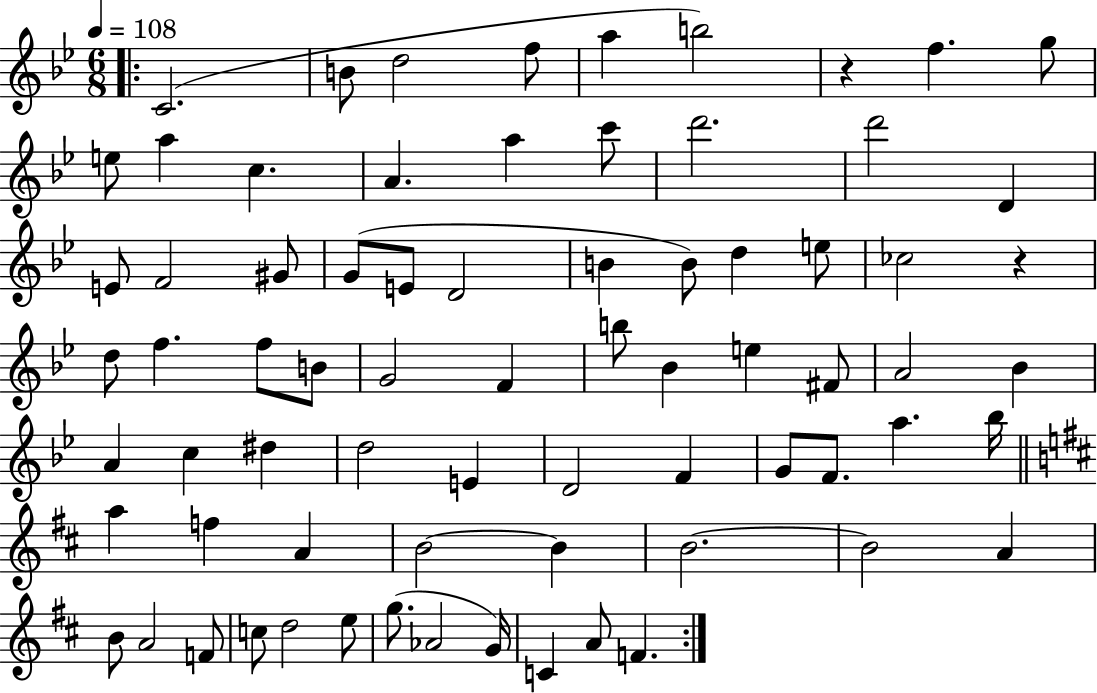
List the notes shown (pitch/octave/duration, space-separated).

C4/h. B4/e D5/h F5/e A5/q B5/h R/q F5/q. G5/e E5/e A5/q C5/q. A4/q. A5/q C6/e D6/h. D6/h D4/q E4/e F4/h G#4/e G4/e E4/e D4/h B4/q B4/e D5/q E5/e Cb5/h R/q D5/e F5/q. F5/e B4/e G4/h F4/q B5/e Bb4/q E5/q F#4/e A4/h Bb4/q A4/q C5/q D#5/q D5/h E4/q D4/h F4/q G4/e F4/e. A5/q. Bb5/s A5/q F5/q A4/q B4/h B4/q B4/h. B4/h A4/q B4/e A4/h F4/e C5/e D5/h E5/e G5/e. Ab4/h G4/s C4/q A4/e F4/q.